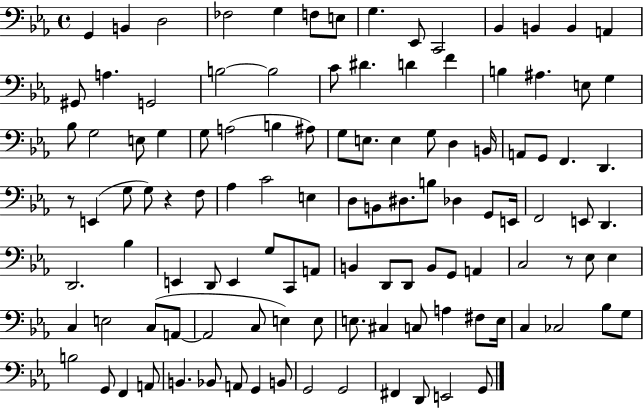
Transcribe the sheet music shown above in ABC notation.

X:1
T:
M:C
L:1/8
K:Eb clef=bass
G,,2 =B,,2 D,4 | _F,4 G,2 =F, =E, | G,3 E,, C,,4 | B,,2 =B,,2 =B,,2 =A,,2 |
^G,, =A,3 =G,,4 | =B,4- =B,4 | C ^D3 =D2 F2 | =B,2 ^A,3 =E, G,2 |
B, G,4 =E, G,2 | G, (=A,4 =B,2 ^A,) | G, =E,3/2 =E,2 G, D,2 =B,,/2 | =A,, G,, F,,3 D,,3 |
z (=E,,2 G, G,) z2 F, | A,2 C4 =E,2 | D, =B,, ^D,3/2 =B, _D,2 G,, =E,,/2 | F,,4 =E,, D,,3 |
D,,6 B,2 | =E,,2 D,, =E,,2 G, C,, =A,, | =B,,2 D,, D,, =B,, G,, =A,,2 | C,4 z E, E,2 |
C,2 =E,4 (C, =A,,- | =A,,4 C, =E,2) =E, | =E,3/2 ^C,2 =C, =A,2 ^F, =E,/2 | C,2 _C,4 B, G, |
=B,4 G,, F,,2 =A,, | =B,,3 _B,, =A,, G,,2 =B,, | G,,4 G,,4 | ^F,,2 D,, =E,,4 G,, |]